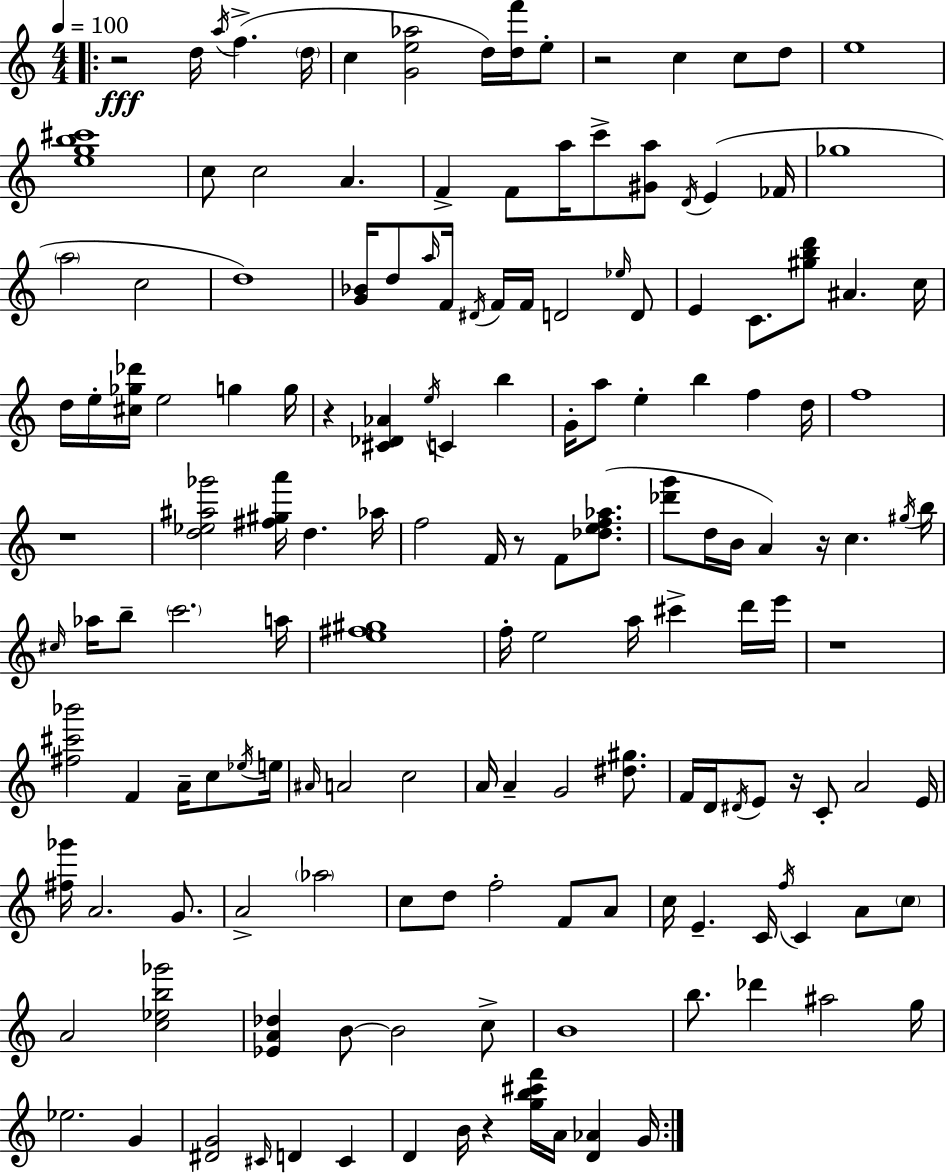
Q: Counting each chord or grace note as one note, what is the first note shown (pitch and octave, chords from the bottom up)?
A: D5